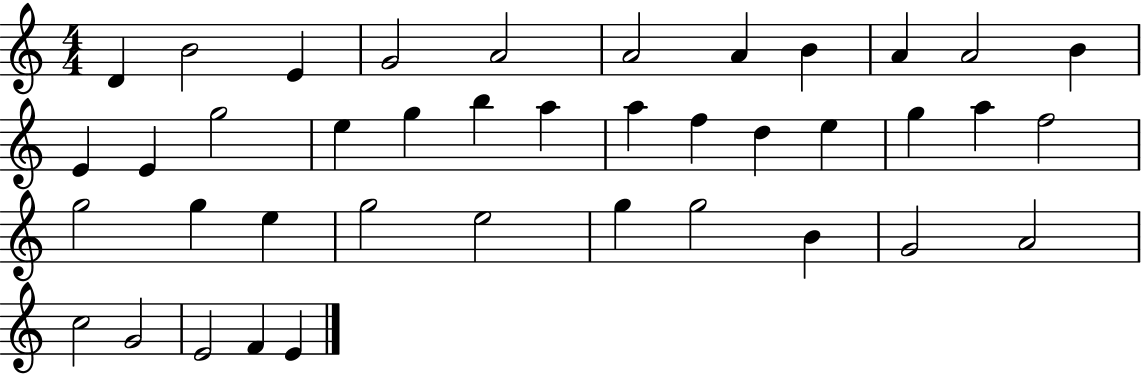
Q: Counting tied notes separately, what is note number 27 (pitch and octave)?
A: G5